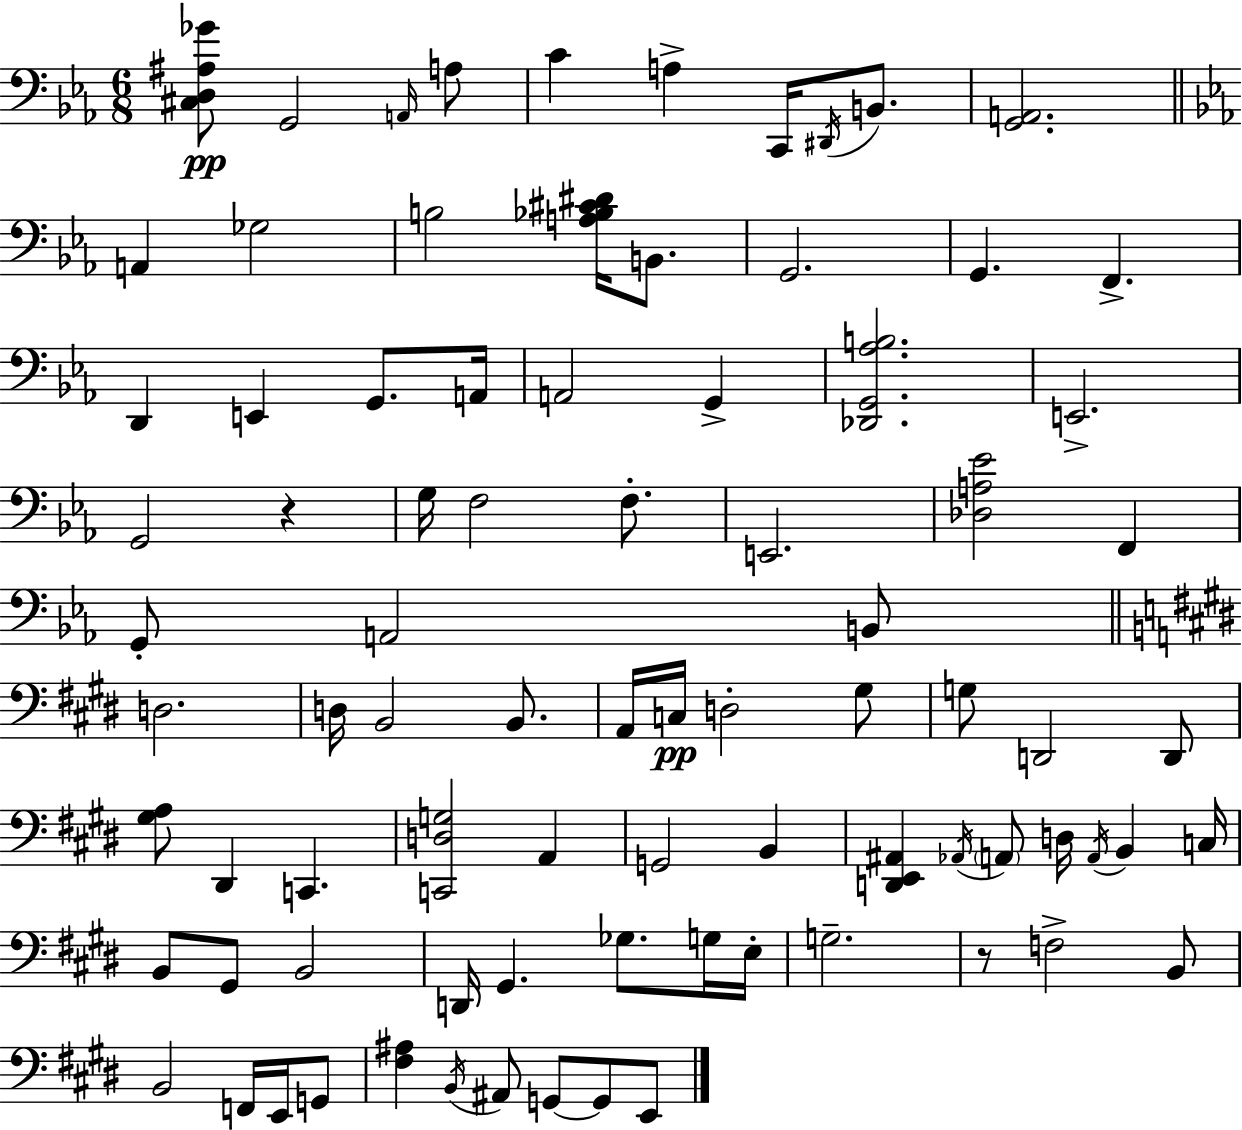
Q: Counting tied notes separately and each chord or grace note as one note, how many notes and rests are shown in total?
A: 84